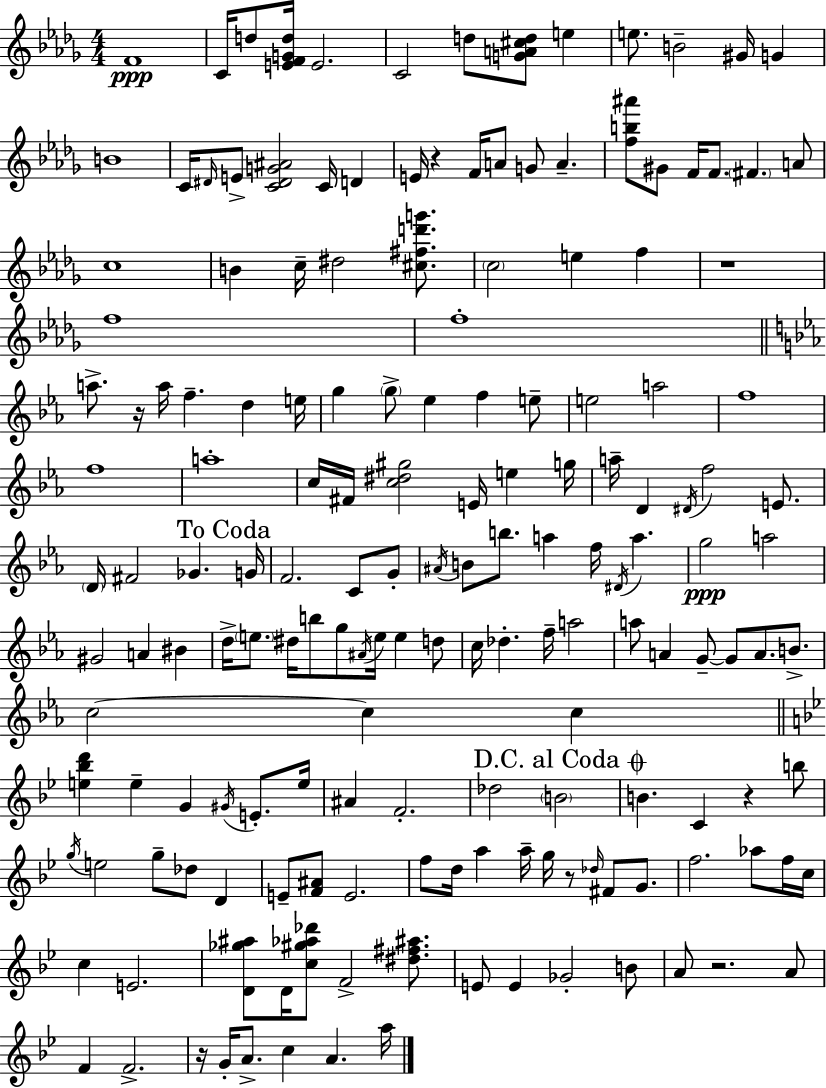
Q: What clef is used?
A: treble